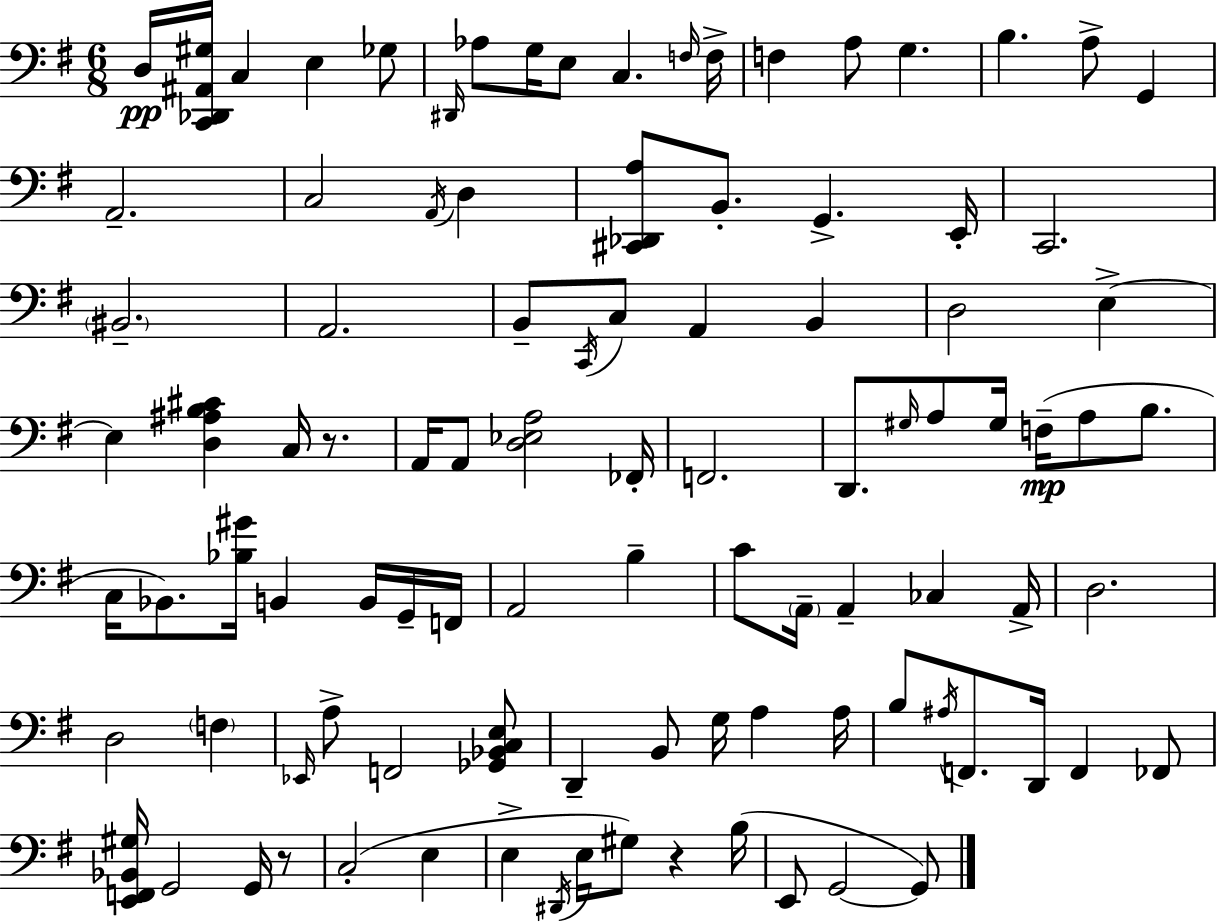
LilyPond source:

{
  \clef bass
  \numericTimeSignature
  \time 6/8
  \key g \major
  d16\pp <c, des, ais, gis>16 c4 e4 ges8 | \grace { dis,16 } aes8 g16 e8 c4. \grace { f16 } f16-> | f4 a8 g4. | b4. a8-> g,4 | \break a,2.-- | c2 \acciaccatura { a,16 } d4 | <cis, des, a>8 b,8.-. g,4.-> e,16-. | c,2. | \break \parenthesize bis,2.-- | a,2. | b,8-- \acciaccatura { c,16 } c8 a,4 b,4 | d2 e4->~ | \break e4 <d ais b cis'>4 c16 r8. | a,16 a,8 <d ees a>2 fes,16-. | f,2. | d,8. \grace { gis16 } a8 gis16 f16--(\mp a8 b8. | \break c16 bes,8.) <bes gis'>16 b,4 b,16 g,16-- f,16 | a,2 b4-- | c'8 \parenthesize a,16-- a,4-- ces4 a,16-> | d2. | \break d2 \parenthesize f4 | \grace { ees,16 } a8-> f,2 <ges, bes, c e>8 | d,4-- b,8 g16 a4 a16 | b8 \acciaccatura { ais16 } f,8. d,16 f,4 fes,8 | \break <e, f, bes, gis>16 g,2 g,16 r8 | c2-.( e4 | e4-> \acciaccatura { dis,16 } e16 gis8) r4 b16( | e,8 g,2~ g,8) | \break \bar "|."
}